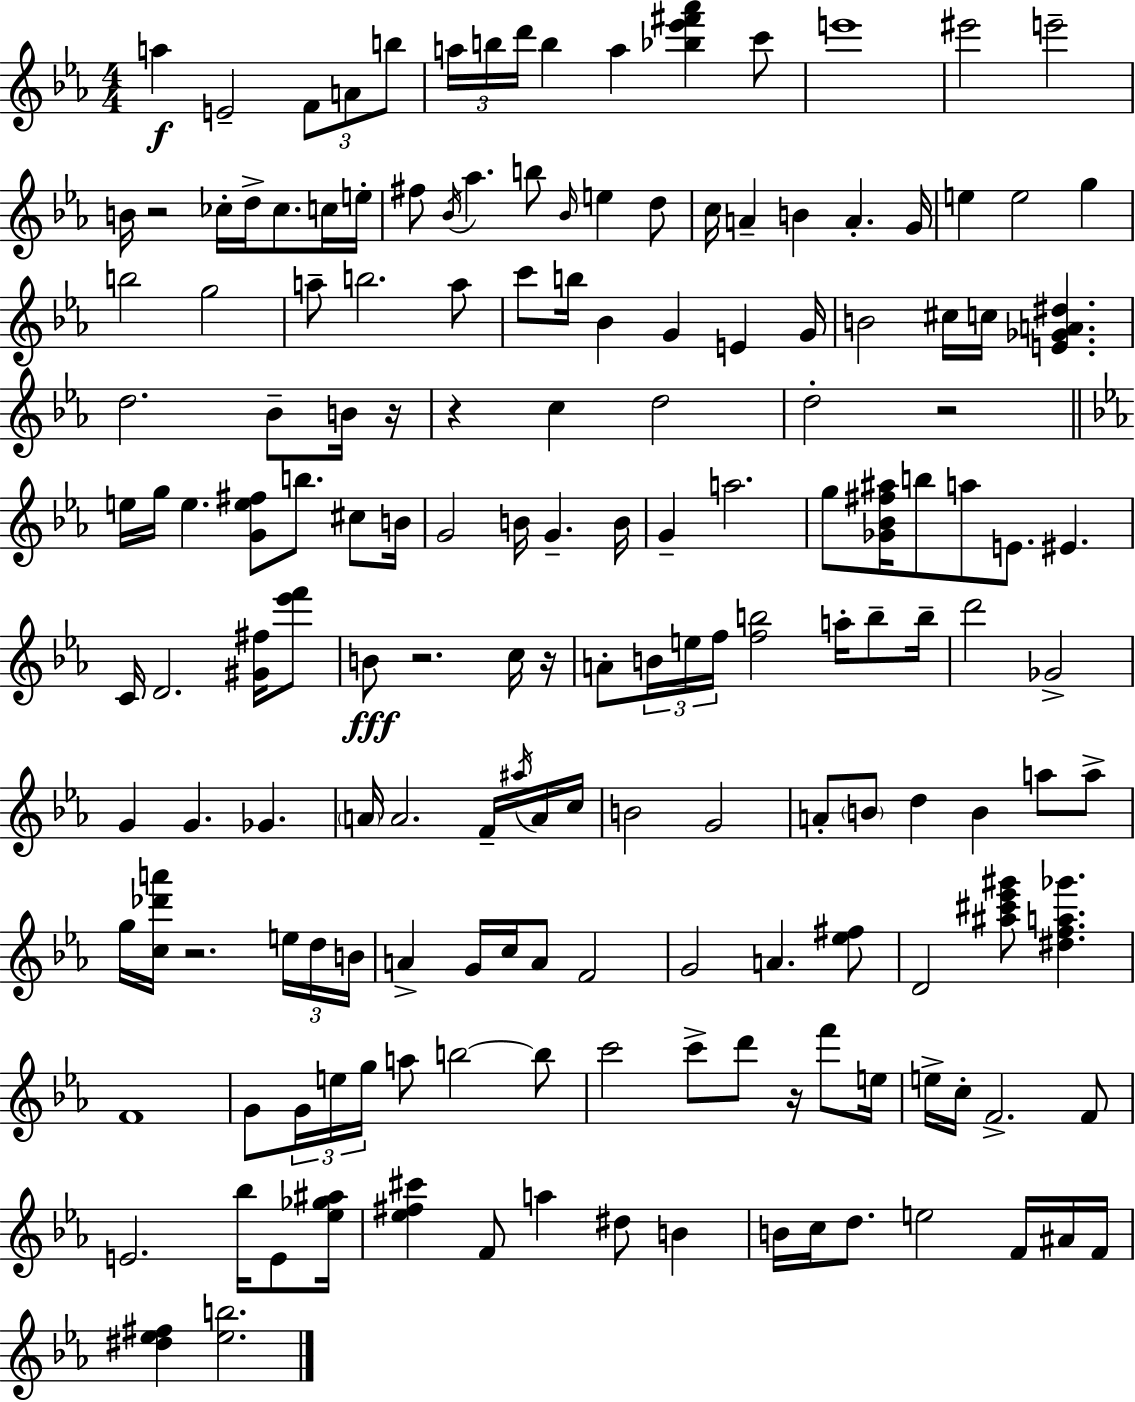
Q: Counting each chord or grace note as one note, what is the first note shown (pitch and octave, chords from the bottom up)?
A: A5